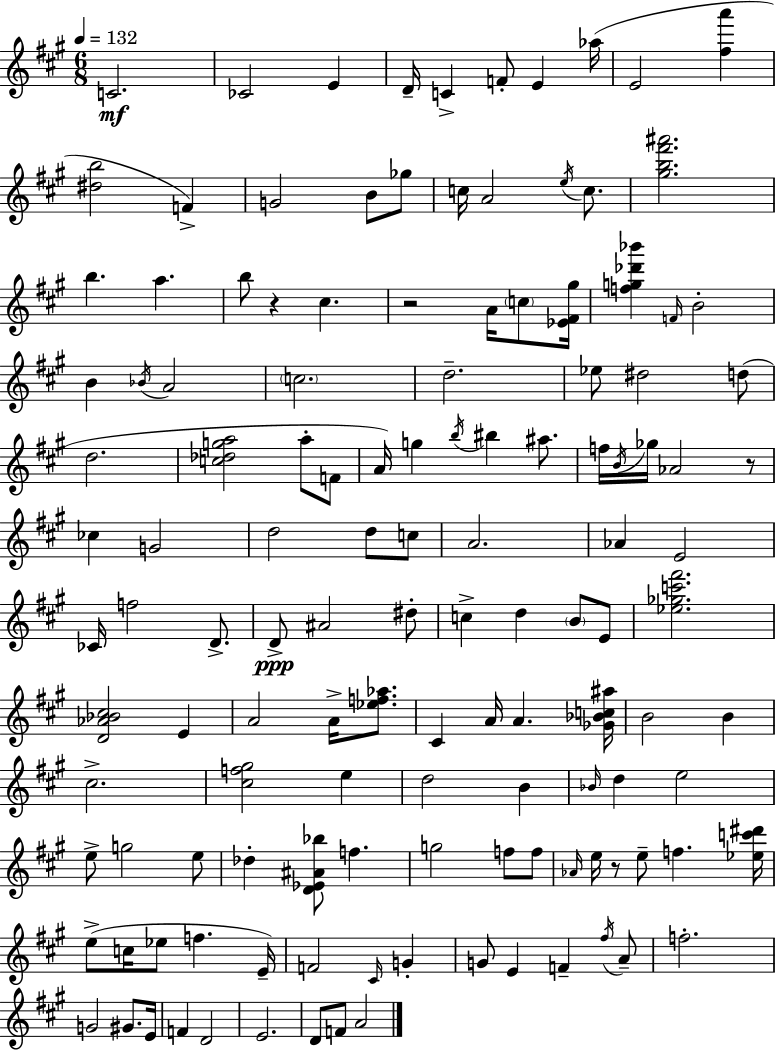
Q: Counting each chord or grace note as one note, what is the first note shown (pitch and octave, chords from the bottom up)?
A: C4